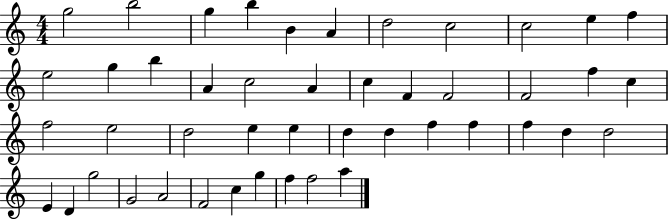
{
  \clef treble
  \numericTimeSignature
  \time 4/4
  \key c \major
  g''2 b''2 | g''4 b''4 b'4 a'4 | d''2 c''2 | c''2 e''4 f''4 | \break e''2 g''4 b''4 | a'4 c''2 a'4 | c''4 f'4 f'2 | f'2 f''4 c''4 | \break f''2 e''2 | d''2 e''4 e''4 | d''4 d''4 f''4 f''4 | f''4 d''4 d''2 | \break e'4 d'4 g''2 | g'2 a'2 | f'2 c''4 g''4 | f''4 f''2 a''4 | \break \bar "|."
}